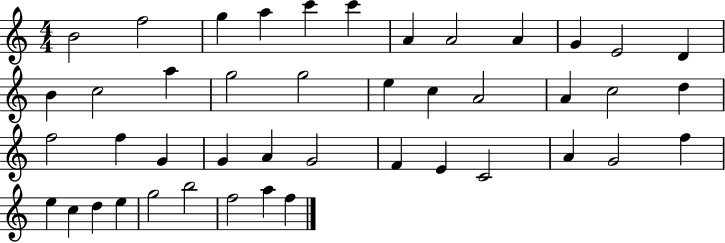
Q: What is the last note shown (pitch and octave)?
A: F5